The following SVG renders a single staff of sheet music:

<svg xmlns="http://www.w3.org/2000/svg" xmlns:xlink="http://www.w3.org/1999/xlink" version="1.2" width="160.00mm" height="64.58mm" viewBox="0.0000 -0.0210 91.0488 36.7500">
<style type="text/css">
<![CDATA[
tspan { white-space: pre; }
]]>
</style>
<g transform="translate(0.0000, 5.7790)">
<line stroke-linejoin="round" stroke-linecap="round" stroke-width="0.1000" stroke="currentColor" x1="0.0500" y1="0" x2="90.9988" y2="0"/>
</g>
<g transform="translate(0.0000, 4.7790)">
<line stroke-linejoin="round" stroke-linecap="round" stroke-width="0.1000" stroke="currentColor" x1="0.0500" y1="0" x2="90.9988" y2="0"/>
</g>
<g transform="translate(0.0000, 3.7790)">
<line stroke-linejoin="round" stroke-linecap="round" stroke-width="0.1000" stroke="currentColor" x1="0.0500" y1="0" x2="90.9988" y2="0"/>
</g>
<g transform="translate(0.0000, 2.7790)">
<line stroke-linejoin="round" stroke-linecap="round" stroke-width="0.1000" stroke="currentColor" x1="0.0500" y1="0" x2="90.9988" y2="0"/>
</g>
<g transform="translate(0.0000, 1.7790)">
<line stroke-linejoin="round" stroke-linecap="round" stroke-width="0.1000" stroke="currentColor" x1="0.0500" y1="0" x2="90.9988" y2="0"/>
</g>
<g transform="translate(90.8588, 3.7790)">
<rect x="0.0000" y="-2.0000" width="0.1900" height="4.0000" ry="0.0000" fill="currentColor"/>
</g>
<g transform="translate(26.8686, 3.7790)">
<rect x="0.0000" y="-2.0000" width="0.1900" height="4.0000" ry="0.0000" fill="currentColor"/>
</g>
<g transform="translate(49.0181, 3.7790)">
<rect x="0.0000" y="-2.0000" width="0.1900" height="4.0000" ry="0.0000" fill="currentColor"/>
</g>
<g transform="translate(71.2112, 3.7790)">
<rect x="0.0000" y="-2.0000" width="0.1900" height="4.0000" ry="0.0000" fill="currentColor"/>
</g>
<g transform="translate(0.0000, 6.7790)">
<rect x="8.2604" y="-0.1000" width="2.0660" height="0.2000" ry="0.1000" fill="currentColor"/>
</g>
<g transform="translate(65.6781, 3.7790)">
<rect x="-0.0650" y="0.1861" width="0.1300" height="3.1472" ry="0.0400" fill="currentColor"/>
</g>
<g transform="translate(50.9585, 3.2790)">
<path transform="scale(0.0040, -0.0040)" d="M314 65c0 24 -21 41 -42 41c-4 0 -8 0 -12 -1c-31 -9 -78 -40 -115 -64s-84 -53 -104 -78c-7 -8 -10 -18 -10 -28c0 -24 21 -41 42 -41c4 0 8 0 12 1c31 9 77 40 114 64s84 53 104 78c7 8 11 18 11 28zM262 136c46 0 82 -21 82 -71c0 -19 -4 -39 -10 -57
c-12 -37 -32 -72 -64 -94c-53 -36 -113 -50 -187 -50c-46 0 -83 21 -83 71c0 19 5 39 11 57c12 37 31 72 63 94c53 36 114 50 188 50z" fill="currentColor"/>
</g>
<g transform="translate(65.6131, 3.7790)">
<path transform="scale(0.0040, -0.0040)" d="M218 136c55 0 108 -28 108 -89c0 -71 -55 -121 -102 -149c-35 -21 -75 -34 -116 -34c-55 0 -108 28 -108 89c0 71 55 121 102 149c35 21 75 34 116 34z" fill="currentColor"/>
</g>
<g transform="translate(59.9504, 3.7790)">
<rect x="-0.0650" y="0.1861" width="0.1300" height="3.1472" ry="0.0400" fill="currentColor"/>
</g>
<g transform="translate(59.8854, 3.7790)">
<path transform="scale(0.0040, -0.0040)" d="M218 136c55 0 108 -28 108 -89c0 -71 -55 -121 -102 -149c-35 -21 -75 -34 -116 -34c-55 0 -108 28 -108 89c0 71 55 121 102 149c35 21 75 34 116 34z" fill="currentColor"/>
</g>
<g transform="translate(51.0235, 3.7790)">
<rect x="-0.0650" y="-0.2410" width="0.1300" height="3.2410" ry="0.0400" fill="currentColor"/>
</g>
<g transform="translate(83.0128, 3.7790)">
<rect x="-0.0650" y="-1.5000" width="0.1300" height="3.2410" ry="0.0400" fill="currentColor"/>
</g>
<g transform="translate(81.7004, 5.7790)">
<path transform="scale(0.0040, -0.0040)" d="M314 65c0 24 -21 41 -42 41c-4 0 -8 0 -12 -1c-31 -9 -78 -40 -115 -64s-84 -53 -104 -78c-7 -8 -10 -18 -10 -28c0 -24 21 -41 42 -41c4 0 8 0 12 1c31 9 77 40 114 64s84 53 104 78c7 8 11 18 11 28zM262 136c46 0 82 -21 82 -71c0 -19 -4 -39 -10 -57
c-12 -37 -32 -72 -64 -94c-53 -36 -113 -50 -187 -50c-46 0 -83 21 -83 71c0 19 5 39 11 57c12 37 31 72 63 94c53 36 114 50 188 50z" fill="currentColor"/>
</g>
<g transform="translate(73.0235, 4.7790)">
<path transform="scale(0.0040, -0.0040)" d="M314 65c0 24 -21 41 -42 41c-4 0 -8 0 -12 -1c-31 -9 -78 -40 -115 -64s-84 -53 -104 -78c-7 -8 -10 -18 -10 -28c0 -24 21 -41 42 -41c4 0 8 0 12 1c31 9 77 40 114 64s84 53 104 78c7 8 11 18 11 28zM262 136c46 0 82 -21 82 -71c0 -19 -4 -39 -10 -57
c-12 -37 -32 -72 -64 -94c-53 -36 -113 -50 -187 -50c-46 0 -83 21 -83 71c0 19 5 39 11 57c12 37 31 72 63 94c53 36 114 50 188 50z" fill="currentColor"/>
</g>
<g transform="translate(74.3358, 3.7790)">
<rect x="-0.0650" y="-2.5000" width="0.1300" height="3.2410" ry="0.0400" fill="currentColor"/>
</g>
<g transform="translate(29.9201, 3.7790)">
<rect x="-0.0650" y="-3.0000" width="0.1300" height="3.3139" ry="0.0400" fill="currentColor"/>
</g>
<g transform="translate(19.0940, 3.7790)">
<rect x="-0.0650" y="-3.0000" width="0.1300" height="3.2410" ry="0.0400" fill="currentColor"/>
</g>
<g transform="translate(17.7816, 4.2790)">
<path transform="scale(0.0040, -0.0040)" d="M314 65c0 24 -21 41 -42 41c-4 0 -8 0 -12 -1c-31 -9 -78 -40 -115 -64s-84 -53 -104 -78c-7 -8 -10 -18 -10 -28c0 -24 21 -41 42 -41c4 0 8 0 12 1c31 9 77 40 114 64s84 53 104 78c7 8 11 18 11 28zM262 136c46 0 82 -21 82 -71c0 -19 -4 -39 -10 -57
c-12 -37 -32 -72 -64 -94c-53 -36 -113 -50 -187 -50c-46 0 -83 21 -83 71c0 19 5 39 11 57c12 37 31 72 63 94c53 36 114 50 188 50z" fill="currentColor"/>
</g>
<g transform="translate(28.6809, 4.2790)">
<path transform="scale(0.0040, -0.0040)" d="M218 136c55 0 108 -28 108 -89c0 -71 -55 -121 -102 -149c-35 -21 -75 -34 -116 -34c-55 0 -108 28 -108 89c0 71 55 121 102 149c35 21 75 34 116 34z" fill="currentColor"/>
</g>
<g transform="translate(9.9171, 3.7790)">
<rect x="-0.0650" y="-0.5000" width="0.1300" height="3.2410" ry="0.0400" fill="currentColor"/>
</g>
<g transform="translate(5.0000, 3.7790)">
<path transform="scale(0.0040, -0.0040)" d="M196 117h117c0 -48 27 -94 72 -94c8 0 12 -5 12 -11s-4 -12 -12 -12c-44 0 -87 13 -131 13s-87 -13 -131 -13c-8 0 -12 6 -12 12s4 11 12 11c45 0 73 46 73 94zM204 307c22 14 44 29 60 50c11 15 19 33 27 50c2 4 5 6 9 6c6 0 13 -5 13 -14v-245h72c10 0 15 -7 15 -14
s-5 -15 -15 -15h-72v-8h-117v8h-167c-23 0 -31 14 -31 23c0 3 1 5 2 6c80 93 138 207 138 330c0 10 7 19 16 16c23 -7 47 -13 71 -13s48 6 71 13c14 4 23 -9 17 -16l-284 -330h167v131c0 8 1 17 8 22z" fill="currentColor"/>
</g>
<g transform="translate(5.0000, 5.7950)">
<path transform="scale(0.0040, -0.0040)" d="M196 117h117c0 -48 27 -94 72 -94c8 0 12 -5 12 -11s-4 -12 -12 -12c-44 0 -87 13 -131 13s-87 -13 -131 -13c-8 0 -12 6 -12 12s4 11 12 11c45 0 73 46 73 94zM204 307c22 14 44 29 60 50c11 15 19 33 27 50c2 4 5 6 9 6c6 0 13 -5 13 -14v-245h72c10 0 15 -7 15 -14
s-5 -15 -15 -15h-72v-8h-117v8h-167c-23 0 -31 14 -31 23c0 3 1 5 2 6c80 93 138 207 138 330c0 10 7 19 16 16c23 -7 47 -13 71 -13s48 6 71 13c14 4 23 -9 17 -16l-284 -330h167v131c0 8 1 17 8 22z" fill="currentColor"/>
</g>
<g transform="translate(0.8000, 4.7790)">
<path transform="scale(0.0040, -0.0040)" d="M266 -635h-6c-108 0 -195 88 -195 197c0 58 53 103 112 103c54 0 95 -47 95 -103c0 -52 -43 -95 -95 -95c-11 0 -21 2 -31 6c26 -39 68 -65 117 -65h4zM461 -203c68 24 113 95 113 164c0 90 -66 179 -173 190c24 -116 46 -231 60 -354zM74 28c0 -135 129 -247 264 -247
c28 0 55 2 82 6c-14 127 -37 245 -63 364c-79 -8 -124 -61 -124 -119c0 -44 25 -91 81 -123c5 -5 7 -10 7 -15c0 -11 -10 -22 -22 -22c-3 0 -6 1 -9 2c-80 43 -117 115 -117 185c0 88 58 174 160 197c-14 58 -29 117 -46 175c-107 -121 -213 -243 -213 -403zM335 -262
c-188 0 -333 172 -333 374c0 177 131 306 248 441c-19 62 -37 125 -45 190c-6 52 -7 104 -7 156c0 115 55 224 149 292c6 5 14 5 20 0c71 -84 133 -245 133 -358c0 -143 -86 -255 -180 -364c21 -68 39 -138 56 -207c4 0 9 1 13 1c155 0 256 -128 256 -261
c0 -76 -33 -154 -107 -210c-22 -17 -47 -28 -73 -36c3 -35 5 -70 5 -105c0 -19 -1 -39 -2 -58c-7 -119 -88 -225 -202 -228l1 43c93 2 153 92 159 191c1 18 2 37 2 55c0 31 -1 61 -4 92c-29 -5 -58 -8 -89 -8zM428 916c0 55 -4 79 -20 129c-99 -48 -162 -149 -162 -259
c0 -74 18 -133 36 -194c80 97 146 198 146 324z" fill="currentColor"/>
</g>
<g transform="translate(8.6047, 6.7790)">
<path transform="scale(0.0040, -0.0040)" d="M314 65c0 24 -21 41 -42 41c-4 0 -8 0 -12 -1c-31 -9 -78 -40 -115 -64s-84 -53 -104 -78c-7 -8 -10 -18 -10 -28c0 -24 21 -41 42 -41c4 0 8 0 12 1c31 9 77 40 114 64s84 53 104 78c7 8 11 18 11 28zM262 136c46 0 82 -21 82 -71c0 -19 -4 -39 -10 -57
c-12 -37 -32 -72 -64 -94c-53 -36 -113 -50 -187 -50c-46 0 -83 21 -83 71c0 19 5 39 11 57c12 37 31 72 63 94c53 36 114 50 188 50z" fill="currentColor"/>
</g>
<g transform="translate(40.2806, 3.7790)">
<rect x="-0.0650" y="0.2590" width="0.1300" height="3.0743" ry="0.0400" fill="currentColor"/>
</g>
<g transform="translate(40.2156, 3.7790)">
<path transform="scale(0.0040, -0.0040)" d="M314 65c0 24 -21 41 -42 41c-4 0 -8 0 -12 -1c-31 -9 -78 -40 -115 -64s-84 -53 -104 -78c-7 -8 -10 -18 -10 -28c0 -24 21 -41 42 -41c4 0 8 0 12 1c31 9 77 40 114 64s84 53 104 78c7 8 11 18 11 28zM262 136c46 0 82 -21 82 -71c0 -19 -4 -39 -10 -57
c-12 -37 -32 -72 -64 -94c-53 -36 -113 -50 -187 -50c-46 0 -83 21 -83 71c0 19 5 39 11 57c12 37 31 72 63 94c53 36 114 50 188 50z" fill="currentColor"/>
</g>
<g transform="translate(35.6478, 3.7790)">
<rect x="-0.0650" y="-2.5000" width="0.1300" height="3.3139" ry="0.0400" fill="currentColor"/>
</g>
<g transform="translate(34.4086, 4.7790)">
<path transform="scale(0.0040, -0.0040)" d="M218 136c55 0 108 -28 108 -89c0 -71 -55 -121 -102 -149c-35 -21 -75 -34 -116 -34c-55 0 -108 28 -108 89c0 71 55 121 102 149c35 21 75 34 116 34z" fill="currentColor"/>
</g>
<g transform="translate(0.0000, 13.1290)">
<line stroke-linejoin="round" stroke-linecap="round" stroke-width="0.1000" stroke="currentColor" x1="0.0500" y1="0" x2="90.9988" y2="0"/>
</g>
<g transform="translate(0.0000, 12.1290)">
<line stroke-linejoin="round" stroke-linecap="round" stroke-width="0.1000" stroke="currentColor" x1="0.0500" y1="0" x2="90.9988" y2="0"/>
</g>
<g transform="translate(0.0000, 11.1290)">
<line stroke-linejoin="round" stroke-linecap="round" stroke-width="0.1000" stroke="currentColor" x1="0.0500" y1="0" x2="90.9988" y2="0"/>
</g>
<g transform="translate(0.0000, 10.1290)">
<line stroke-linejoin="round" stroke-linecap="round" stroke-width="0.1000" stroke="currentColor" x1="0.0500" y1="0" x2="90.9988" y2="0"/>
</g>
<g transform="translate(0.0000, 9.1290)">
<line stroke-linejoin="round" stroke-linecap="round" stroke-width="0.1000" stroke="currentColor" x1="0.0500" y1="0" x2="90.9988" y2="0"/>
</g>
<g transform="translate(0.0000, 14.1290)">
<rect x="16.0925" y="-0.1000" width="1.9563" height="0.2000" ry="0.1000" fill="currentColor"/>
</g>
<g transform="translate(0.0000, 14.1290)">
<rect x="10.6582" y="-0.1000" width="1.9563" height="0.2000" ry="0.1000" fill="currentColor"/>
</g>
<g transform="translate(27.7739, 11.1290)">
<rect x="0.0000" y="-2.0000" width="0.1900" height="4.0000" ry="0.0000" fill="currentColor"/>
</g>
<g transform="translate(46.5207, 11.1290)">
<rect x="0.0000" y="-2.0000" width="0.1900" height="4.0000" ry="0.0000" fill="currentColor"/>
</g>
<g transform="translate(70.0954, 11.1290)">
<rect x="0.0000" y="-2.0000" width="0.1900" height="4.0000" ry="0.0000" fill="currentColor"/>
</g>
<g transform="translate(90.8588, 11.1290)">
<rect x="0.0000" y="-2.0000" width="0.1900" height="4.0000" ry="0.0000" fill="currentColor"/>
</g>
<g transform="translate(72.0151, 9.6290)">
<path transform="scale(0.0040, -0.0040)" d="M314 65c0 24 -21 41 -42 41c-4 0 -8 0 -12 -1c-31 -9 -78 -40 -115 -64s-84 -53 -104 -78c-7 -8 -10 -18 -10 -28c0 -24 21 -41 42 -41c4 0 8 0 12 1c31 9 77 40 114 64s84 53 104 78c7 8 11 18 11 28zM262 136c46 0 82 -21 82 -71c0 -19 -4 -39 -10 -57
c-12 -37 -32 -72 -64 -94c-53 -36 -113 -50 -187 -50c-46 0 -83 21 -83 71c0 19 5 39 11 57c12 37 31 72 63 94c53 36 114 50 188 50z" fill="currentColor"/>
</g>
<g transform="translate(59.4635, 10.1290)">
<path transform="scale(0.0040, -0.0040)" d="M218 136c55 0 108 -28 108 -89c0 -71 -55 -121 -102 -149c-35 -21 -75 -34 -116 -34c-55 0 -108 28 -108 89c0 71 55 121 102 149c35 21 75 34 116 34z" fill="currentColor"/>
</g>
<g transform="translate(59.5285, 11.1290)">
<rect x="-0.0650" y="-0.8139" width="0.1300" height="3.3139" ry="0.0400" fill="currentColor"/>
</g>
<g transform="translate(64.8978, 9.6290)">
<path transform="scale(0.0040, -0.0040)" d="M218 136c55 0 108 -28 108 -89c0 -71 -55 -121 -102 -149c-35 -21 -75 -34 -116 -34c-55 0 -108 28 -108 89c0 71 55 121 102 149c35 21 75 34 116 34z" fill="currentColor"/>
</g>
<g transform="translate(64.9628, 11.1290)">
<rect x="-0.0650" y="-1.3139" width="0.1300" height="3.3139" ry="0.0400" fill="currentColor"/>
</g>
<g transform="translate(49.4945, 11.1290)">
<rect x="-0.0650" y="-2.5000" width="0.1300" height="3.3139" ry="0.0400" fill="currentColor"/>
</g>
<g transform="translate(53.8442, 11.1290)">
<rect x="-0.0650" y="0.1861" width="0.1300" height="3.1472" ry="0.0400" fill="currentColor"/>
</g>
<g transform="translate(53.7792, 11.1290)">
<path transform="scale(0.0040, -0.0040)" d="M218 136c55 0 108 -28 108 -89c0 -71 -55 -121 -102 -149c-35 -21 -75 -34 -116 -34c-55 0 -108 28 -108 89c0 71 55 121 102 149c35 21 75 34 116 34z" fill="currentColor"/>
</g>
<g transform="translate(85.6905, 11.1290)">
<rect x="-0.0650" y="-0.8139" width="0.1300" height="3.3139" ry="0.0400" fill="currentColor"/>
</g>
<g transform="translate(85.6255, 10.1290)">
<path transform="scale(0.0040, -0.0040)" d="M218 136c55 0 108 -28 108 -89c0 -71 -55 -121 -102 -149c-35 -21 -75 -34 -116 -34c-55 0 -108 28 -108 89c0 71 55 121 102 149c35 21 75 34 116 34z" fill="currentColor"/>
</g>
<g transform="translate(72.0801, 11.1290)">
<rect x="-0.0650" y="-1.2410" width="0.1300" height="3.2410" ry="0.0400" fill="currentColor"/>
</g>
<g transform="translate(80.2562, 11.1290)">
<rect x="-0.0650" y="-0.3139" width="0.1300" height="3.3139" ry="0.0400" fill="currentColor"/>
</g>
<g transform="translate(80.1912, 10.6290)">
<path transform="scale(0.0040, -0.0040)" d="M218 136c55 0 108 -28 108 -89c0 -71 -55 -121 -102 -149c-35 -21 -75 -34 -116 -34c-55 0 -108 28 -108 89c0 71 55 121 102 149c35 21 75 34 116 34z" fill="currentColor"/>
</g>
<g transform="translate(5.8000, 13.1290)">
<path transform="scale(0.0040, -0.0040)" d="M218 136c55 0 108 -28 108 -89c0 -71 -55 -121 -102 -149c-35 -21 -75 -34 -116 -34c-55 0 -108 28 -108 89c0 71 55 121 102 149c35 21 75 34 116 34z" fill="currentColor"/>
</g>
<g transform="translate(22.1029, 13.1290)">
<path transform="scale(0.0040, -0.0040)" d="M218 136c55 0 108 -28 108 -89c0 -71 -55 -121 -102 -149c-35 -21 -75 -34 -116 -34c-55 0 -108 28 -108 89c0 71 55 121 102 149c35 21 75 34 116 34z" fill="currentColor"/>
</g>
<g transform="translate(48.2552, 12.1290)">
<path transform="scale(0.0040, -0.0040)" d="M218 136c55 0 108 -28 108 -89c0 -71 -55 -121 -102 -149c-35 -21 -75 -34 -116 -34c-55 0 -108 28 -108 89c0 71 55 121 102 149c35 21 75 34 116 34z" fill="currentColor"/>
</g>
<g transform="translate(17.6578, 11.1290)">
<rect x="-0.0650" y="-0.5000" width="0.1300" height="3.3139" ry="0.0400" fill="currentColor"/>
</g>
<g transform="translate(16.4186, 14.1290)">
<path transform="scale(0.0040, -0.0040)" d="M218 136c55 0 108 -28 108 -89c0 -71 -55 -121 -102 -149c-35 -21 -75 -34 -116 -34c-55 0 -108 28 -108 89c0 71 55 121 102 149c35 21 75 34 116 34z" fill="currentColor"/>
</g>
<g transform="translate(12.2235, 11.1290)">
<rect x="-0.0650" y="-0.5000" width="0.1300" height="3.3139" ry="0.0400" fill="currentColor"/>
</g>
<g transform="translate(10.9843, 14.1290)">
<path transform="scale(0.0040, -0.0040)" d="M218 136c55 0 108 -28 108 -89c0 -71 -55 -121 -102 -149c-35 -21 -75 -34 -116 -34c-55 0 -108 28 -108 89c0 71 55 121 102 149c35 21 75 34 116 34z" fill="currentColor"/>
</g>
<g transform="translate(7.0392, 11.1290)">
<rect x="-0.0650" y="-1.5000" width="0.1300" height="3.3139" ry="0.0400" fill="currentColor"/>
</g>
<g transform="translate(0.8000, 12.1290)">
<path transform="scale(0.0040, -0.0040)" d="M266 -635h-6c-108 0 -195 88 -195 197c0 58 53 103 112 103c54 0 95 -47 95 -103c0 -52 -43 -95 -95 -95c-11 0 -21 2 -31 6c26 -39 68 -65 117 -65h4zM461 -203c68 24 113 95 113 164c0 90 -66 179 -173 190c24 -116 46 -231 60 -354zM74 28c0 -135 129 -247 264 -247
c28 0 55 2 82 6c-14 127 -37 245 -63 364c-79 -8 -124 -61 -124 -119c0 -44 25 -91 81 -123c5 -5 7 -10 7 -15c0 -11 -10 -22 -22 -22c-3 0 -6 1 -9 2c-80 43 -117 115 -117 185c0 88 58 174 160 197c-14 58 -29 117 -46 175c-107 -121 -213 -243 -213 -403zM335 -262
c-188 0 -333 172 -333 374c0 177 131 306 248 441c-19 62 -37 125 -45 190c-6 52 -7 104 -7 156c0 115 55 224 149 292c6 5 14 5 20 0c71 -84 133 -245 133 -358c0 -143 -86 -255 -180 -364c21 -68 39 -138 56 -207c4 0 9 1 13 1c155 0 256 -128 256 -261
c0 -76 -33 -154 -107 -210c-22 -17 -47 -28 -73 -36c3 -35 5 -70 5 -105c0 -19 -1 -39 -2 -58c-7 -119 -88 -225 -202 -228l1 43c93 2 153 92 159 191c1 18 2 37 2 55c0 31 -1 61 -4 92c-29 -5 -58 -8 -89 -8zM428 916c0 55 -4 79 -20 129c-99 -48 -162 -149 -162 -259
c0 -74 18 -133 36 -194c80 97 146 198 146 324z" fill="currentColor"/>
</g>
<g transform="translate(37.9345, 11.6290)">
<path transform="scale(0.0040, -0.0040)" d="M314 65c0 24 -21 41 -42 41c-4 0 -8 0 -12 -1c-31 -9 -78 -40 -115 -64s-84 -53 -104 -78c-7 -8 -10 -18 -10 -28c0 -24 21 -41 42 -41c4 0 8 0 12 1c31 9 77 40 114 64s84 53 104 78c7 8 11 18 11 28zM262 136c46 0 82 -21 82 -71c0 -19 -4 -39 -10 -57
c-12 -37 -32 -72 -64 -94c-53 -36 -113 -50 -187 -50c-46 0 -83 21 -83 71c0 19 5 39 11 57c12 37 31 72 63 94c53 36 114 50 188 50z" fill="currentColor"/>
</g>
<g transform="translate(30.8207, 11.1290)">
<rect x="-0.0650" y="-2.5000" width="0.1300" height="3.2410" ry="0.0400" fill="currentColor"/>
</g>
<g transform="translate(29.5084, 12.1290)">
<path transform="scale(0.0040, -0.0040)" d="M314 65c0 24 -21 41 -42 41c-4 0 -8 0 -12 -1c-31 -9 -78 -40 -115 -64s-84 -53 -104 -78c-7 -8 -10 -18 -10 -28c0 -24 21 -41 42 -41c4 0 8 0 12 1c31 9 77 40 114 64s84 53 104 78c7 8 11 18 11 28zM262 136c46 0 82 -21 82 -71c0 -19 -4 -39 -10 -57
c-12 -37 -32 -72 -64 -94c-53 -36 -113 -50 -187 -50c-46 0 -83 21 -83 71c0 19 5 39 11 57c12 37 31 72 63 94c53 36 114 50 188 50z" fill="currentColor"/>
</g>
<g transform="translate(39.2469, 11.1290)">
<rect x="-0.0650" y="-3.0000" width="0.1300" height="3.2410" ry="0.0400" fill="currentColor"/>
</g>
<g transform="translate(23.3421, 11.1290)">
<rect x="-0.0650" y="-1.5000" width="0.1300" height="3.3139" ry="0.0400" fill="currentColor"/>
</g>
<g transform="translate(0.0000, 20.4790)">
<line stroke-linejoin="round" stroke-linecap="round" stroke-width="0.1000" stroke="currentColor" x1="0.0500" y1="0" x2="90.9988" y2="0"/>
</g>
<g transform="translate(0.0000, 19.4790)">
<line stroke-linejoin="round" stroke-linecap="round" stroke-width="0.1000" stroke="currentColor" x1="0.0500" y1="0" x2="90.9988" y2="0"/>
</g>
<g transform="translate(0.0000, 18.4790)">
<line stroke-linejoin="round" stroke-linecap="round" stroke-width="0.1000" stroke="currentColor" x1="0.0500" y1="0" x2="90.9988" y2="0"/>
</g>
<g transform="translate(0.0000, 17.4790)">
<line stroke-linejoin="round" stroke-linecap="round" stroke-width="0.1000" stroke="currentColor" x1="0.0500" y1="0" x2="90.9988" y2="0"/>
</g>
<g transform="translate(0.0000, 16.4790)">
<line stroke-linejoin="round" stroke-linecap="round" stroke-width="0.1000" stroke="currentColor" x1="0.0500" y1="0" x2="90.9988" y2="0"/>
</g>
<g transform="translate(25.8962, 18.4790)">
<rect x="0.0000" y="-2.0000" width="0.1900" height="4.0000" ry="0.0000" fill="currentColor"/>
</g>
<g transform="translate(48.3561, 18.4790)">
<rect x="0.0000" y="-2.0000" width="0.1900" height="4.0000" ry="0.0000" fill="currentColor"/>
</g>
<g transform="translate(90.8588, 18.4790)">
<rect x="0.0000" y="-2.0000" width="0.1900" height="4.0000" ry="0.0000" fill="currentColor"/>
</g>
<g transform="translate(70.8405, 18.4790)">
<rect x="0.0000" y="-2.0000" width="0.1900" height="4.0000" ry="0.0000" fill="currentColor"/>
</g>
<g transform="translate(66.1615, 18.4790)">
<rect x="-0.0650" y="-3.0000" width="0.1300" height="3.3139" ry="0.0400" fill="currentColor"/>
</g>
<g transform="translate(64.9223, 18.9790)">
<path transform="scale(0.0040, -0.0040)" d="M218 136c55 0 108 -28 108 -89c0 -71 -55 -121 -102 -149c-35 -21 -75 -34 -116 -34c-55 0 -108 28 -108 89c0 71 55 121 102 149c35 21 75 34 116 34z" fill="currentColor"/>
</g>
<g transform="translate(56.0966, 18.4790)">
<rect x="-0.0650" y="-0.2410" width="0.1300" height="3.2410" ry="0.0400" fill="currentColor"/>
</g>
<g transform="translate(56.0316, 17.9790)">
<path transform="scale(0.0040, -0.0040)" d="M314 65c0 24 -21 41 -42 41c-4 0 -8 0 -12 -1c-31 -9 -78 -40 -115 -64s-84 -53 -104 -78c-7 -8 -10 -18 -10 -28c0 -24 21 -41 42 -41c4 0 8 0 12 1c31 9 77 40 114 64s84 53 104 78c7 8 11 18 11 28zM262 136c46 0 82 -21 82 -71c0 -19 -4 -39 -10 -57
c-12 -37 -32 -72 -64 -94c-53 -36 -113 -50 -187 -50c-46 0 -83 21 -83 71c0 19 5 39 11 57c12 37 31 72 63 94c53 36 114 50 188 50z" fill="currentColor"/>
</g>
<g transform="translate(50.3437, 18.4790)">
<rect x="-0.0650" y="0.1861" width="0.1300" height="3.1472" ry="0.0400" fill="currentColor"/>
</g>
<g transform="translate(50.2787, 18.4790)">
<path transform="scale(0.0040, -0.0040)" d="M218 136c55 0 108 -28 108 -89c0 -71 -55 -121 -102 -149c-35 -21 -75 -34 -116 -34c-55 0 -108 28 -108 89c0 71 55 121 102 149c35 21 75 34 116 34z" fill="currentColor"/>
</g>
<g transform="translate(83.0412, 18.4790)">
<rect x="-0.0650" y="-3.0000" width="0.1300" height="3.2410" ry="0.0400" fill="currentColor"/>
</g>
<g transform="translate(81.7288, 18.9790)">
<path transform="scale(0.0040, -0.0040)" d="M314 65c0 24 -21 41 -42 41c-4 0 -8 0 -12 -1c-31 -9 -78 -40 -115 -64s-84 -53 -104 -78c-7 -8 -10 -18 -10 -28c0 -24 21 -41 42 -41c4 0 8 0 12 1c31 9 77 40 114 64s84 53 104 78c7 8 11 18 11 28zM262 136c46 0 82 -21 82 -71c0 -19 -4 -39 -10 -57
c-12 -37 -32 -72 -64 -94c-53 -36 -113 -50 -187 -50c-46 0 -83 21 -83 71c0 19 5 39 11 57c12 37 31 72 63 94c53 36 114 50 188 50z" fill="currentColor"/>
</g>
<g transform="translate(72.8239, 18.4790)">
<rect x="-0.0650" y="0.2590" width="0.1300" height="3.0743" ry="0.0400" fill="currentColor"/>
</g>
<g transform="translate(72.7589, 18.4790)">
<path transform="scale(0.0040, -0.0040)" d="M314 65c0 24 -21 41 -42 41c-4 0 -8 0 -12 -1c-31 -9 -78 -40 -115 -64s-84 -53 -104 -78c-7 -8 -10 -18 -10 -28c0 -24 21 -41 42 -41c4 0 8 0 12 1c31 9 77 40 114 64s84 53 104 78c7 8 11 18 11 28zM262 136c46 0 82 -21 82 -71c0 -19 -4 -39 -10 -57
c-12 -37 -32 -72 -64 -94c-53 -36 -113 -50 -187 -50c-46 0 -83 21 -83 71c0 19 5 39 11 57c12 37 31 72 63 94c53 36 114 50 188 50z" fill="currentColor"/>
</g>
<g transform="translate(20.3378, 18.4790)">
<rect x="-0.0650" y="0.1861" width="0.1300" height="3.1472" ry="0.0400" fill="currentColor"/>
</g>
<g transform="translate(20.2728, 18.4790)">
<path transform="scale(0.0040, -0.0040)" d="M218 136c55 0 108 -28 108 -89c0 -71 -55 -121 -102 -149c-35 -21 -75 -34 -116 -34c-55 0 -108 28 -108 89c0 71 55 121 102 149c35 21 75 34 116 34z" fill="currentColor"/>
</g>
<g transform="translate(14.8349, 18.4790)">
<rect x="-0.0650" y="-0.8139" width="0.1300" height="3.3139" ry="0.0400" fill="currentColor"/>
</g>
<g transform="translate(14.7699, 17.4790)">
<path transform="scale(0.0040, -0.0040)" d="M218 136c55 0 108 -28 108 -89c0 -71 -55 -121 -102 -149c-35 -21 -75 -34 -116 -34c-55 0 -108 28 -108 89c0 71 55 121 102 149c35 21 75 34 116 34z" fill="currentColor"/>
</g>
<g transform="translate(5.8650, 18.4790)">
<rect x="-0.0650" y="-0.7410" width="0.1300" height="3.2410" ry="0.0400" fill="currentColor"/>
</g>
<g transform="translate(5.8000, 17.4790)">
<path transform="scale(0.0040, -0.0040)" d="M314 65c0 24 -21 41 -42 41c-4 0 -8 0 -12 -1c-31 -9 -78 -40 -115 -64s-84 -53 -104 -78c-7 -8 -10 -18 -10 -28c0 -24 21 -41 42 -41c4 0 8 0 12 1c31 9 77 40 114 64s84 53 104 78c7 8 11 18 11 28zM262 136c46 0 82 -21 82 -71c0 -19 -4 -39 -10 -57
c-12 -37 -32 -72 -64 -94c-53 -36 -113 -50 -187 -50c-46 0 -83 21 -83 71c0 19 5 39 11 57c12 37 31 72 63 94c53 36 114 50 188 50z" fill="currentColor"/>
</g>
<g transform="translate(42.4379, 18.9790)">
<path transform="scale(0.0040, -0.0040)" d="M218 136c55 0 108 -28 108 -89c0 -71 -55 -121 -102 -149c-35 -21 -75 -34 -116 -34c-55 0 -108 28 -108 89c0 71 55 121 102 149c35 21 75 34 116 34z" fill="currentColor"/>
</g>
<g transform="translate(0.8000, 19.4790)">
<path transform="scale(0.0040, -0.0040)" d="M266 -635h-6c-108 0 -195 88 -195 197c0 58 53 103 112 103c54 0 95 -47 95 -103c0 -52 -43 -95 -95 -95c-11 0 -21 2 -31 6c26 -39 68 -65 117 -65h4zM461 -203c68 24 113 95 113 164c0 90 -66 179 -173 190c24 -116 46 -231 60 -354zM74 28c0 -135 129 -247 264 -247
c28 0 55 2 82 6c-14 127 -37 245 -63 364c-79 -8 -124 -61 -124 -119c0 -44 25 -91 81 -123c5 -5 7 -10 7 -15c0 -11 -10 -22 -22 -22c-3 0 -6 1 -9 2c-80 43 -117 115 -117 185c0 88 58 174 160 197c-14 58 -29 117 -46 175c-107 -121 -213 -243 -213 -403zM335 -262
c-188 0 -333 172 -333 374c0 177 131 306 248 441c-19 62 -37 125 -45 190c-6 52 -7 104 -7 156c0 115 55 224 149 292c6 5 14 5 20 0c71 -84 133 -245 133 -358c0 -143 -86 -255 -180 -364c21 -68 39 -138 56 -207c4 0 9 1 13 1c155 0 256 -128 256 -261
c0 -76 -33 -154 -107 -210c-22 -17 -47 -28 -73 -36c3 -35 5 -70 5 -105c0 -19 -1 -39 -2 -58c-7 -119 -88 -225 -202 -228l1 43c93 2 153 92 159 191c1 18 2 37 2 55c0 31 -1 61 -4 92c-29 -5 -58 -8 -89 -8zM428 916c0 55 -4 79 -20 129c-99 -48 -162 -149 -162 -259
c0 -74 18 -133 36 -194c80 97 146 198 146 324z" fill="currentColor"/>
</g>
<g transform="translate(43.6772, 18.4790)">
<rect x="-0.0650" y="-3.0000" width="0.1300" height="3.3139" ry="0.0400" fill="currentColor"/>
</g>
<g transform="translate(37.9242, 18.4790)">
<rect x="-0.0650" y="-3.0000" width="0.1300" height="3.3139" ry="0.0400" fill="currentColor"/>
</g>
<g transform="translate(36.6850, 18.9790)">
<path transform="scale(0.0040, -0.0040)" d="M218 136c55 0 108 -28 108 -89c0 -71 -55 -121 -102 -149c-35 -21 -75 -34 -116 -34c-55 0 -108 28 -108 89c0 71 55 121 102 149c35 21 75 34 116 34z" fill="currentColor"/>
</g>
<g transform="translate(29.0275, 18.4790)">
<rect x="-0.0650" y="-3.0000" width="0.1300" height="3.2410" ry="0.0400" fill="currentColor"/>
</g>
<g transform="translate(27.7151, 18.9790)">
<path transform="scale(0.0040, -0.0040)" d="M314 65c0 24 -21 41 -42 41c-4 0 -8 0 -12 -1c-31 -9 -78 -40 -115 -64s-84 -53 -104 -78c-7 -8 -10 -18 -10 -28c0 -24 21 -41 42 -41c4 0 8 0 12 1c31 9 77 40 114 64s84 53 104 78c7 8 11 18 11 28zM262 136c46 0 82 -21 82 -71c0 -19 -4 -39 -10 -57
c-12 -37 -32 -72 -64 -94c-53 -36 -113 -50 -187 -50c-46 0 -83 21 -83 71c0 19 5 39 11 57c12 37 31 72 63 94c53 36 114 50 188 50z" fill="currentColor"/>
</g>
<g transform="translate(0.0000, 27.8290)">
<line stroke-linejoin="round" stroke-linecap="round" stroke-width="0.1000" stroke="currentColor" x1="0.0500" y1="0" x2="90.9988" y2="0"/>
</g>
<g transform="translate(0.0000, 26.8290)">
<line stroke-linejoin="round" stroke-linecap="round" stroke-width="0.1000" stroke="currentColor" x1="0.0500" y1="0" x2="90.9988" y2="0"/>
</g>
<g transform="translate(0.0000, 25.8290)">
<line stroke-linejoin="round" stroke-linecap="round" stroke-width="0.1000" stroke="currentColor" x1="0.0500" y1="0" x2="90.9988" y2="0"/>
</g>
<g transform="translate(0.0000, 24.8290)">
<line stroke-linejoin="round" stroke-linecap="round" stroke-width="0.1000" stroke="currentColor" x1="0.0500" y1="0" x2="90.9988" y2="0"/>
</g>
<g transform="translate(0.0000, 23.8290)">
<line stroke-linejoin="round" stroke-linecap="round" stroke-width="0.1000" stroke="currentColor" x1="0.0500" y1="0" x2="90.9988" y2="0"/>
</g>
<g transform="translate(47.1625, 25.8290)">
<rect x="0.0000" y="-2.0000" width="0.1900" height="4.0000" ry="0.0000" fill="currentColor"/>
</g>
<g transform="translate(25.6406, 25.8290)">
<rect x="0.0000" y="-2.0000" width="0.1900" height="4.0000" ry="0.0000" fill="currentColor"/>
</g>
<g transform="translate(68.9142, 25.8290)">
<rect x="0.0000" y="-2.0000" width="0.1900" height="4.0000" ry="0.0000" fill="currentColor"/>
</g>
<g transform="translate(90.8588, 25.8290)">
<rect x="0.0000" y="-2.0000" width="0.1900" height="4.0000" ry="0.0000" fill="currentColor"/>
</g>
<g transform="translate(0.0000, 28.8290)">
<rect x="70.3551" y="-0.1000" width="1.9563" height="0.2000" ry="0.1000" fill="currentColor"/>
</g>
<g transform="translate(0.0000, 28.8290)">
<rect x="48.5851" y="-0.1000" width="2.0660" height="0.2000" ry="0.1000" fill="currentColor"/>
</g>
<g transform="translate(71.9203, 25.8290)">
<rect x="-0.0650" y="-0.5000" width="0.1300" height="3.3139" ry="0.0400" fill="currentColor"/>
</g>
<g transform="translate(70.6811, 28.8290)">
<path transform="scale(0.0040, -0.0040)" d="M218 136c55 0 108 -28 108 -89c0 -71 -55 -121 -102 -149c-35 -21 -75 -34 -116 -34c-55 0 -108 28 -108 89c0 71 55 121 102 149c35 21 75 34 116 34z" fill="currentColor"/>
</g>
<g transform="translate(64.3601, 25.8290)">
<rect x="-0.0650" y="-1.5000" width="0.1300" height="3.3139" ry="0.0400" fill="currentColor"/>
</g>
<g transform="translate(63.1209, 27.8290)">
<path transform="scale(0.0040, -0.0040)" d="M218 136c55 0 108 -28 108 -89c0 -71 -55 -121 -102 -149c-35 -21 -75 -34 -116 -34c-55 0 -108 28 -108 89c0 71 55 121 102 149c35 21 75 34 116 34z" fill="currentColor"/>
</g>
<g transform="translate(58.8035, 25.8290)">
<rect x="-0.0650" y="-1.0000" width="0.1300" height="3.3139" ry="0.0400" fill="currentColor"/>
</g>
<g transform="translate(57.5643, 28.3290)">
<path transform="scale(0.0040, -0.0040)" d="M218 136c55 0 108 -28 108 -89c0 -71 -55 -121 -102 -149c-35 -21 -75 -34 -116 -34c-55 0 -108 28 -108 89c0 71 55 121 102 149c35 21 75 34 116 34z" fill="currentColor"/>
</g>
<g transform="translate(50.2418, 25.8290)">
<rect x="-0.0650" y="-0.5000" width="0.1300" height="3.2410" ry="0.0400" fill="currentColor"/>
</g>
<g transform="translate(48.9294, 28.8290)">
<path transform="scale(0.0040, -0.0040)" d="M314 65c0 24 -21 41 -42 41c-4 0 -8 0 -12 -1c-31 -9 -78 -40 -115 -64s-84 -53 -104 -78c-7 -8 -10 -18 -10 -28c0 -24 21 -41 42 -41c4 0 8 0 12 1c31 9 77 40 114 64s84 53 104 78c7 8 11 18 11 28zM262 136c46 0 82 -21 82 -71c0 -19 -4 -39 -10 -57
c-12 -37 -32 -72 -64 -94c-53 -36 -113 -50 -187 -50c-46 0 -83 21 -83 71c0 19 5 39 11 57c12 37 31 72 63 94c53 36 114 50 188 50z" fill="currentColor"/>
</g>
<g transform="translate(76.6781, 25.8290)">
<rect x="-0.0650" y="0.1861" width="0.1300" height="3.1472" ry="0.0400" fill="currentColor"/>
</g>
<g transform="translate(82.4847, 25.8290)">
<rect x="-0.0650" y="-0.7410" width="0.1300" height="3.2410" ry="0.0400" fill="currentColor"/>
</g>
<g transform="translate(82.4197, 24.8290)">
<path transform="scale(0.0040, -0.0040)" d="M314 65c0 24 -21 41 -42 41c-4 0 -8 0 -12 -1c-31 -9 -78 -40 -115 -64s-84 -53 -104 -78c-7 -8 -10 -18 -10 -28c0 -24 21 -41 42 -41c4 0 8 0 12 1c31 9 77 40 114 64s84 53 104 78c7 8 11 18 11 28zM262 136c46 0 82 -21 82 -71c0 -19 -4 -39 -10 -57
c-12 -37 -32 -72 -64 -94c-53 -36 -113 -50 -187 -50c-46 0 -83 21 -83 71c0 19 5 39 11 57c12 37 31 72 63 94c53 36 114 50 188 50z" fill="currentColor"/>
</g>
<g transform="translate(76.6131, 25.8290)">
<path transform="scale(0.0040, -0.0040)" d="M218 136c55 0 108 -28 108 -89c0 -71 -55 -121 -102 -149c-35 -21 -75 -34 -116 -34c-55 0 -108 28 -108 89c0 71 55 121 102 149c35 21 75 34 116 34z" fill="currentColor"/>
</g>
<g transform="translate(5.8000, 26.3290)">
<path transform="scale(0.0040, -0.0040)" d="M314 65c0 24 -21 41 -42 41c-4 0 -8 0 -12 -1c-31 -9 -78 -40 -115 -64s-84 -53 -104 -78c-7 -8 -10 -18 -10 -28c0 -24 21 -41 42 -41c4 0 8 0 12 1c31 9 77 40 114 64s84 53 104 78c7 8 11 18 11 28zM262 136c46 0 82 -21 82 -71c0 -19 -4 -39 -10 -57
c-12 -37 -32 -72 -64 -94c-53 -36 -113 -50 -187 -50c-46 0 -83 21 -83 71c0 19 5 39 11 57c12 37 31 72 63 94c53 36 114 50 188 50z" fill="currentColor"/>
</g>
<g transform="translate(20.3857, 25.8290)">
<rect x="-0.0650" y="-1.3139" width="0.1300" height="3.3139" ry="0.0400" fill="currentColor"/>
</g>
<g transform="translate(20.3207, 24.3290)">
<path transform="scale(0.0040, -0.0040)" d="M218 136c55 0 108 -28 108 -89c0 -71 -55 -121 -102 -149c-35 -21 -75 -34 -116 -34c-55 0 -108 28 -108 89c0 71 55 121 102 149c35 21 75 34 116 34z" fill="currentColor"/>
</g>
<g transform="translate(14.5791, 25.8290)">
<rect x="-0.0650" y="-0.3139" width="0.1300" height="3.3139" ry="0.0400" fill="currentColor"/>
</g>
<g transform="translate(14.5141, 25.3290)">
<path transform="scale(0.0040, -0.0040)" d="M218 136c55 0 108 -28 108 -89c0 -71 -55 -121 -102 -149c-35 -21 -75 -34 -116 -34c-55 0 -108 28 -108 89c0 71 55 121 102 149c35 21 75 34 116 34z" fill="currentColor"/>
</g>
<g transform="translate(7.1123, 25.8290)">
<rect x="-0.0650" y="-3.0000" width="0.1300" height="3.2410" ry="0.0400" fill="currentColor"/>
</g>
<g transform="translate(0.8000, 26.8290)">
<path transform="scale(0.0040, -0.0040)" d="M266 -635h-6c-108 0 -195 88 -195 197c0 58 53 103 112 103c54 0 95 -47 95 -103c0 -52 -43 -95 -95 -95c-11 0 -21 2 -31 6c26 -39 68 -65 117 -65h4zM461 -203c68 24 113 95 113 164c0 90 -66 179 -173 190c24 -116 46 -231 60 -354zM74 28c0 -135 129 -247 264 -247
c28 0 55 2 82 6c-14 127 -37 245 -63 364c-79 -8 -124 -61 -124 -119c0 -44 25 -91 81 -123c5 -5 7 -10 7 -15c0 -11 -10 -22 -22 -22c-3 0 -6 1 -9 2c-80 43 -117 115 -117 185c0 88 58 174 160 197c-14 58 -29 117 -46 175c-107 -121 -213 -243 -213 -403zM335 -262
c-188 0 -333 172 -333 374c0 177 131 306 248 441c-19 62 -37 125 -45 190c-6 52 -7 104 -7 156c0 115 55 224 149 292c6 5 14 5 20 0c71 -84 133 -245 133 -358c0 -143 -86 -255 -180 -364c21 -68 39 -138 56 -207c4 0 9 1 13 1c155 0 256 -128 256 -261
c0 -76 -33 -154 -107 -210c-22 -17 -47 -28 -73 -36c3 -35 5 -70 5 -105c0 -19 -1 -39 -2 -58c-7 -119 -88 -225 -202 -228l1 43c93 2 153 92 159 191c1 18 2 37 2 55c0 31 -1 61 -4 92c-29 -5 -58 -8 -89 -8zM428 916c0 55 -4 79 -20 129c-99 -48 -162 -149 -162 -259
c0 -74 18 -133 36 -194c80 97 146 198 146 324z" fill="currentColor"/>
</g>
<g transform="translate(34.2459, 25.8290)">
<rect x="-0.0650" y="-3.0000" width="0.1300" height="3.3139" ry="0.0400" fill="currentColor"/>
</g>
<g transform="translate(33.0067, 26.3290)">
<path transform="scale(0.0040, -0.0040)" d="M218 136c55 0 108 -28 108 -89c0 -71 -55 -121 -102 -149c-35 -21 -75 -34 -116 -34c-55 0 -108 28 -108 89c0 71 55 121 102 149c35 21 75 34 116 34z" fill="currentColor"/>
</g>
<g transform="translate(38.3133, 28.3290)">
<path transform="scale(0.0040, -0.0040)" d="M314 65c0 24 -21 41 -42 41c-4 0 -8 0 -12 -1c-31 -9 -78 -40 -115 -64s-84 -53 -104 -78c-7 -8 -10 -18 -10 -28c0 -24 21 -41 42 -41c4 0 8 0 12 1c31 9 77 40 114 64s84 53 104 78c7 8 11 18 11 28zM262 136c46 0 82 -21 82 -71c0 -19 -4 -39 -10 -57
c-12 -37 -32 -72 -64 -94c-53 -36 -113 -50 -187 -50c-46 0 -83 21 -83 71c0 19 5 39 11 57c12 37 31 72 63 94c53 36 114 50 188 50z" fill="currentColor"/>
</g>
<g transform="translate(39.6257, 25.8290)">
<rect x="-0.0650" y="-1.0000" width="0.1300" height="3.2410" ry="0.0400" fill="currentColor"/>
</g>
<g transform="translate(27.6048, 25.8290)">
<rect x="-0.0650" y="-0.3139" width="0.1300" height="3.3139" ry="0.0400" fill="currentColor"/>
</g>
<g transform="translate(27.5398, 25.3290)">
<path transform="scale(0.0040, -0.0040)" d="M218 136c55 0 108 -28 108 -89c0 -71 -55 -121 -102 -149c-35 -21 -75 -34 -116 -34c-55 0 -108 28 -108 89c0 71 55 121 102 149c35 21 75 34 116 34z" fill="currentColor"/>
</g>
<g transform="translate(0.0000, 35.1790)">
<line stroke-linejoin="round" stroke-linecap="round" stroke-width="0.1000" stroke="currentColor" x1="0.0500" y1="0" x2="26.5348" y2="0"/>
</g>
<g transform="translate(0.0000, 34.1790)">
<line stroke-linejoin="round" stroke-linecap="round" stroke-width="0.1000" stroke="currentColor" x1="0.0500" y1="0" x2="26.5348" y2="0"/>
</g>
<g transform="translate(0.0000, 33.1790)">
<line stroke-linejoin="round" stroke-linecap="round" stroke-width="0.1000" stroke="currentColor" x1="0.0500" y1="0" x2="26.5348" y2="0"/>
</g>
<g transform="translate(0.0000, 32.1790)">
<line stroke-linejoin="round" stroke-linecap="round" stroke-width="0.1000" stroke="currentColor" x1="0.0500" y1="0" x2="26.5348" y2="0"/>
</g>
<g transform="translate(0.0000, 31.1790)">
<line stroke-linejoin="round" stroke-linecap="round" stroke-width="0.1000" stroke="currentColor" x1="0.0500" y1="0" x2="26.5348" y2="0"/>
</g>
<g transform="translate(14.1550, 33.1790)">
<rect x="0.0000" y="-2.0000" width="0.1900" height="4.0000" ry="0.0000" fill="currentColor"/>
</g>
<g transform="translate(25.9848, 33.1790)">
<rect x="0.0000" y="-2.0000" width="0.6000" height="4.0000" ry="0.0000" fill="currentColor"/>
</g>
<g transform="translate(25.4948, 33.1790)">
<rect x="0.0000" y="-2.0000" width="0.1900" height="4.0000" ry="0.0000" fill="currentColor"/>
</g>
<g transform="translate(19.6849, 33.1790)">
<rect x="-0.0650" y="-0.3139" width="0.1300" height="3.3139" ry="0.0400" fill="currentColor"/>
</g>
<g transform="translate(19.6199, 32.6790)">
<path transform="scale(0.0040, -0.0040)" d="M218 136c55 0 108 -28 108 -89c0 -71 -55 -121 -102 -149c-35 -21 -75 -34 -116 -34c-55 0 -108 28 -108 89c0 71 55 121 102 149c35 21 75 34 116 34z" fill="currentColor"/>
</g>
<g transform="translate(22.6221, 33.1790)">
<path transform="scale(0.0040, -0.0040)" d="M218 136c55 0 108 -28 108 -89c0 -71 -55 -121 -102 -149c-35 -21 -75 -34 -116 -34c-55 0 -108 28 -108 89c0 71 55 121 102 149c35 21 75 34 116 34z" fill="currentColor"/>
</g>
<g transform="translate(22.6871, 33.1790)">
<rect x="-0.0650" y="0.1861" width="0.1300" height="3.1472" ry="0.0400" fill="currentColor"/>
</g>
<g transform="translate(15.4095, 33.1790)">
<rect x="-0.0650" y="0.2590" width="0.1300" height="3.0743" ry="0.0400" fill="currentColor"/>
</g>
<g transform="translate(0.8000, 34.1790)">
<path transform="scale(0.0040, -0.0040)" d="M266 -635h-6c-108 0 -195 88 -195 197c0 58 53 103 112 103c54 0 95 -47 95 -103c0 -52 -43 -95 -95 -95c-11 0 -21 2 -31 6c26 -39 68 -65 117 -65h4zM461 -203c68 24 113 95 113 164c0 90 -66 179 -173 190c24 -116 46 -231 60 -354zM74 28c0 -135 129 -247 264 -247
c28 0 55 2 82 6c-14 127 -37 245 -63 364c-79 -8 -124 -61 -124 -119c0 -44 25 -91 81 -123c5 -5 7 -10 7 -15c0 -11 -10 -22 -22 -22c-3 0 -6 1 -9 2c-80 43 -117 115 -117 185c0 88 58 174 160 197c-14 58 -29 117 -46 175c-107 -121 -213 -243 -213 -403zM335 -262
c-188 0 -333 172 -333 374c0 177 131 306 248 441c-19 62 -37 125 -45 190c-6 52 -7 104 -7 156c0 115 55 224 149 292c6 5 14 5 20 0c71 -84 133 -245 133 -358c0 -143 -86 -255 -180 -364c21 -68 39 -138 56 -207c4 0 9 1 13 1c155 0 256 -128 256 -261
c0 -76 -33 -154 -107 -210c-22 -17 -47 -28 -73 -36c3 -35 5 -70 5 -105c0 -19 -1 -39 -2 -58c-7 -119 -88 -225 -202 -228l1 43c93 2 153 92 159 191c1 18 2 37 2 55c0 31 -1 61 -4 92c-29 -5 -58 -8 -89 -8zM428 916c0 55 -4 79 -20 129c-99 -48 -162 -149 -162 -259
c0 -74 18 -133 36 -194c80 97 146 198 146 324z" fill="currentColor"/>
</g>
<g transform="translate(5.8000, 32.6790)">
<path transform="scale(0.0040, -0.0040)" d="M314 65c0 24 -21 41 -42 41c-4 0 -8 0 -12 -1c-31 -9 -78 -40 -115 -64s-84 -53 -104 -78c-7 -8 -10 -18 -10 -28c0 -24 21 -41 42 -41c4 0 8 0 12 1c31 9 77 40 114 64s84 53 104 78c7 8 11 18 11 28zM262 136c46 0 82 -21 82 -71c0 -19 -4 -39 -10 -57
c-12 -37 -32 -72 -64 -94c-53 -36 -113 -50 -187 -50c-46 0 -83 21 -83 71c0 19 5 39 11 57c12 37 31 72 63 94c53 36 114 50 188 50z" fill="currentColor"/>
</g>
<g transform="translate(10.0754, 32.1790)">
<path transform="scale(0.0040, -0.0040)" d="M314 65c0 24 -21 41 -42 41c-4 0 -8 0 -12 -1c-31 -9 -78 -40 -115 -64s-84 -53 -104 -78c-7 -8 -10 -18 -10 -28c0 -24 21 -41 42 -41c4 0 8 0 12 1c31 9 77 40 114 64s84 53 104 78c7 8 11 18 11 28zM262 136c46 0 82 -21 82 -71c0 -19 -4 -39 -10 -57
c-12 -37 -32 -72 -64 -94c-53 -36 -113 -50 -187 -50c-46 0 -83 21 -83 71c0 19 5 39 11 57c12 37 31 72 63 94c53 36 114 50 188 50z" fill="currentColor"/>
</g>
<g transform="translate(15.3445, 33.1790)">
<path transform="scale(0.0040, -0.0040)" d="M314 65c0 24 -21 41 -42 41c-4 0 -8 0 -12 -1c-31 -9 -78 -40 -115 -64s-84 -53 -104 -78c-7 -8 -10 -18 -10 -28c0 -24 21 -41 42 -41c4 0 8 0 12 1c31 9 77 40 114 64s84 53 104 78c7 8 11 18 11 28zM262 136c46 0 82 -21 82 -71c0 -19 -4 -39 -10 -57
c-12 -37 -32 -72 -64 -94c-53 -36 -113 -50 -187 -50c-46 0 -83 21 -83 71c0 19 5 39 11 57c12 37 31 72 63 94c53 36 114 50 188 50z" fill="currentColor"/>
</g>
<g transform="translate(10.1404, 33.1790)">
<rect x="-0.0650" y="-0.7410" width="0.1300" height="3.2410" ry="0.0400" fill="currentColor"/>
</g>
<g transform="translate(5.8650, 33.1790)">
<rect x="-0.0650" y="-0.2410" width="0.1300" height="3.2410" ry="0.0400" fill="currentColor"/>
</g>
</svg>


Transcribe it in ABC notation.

X:1
T:
M:4/4
L:1/8
K:C
C4 A4 | A2 G2 B4 | c4 B2 B2 | G4 E4 |
E2 C2 C2 E2 | G4 A4 | G2 B2 d2 e2 | e4 c2 d2 |
d4 d2 B2 | A4 A2 A2 | B2 c4 A2 | B4 A4 |
A4 c2 e2 | c2 A2 D4 | C4 D2 E2 | C2 B2 d4 |
c4 d4 | B4 c2 B2 |]